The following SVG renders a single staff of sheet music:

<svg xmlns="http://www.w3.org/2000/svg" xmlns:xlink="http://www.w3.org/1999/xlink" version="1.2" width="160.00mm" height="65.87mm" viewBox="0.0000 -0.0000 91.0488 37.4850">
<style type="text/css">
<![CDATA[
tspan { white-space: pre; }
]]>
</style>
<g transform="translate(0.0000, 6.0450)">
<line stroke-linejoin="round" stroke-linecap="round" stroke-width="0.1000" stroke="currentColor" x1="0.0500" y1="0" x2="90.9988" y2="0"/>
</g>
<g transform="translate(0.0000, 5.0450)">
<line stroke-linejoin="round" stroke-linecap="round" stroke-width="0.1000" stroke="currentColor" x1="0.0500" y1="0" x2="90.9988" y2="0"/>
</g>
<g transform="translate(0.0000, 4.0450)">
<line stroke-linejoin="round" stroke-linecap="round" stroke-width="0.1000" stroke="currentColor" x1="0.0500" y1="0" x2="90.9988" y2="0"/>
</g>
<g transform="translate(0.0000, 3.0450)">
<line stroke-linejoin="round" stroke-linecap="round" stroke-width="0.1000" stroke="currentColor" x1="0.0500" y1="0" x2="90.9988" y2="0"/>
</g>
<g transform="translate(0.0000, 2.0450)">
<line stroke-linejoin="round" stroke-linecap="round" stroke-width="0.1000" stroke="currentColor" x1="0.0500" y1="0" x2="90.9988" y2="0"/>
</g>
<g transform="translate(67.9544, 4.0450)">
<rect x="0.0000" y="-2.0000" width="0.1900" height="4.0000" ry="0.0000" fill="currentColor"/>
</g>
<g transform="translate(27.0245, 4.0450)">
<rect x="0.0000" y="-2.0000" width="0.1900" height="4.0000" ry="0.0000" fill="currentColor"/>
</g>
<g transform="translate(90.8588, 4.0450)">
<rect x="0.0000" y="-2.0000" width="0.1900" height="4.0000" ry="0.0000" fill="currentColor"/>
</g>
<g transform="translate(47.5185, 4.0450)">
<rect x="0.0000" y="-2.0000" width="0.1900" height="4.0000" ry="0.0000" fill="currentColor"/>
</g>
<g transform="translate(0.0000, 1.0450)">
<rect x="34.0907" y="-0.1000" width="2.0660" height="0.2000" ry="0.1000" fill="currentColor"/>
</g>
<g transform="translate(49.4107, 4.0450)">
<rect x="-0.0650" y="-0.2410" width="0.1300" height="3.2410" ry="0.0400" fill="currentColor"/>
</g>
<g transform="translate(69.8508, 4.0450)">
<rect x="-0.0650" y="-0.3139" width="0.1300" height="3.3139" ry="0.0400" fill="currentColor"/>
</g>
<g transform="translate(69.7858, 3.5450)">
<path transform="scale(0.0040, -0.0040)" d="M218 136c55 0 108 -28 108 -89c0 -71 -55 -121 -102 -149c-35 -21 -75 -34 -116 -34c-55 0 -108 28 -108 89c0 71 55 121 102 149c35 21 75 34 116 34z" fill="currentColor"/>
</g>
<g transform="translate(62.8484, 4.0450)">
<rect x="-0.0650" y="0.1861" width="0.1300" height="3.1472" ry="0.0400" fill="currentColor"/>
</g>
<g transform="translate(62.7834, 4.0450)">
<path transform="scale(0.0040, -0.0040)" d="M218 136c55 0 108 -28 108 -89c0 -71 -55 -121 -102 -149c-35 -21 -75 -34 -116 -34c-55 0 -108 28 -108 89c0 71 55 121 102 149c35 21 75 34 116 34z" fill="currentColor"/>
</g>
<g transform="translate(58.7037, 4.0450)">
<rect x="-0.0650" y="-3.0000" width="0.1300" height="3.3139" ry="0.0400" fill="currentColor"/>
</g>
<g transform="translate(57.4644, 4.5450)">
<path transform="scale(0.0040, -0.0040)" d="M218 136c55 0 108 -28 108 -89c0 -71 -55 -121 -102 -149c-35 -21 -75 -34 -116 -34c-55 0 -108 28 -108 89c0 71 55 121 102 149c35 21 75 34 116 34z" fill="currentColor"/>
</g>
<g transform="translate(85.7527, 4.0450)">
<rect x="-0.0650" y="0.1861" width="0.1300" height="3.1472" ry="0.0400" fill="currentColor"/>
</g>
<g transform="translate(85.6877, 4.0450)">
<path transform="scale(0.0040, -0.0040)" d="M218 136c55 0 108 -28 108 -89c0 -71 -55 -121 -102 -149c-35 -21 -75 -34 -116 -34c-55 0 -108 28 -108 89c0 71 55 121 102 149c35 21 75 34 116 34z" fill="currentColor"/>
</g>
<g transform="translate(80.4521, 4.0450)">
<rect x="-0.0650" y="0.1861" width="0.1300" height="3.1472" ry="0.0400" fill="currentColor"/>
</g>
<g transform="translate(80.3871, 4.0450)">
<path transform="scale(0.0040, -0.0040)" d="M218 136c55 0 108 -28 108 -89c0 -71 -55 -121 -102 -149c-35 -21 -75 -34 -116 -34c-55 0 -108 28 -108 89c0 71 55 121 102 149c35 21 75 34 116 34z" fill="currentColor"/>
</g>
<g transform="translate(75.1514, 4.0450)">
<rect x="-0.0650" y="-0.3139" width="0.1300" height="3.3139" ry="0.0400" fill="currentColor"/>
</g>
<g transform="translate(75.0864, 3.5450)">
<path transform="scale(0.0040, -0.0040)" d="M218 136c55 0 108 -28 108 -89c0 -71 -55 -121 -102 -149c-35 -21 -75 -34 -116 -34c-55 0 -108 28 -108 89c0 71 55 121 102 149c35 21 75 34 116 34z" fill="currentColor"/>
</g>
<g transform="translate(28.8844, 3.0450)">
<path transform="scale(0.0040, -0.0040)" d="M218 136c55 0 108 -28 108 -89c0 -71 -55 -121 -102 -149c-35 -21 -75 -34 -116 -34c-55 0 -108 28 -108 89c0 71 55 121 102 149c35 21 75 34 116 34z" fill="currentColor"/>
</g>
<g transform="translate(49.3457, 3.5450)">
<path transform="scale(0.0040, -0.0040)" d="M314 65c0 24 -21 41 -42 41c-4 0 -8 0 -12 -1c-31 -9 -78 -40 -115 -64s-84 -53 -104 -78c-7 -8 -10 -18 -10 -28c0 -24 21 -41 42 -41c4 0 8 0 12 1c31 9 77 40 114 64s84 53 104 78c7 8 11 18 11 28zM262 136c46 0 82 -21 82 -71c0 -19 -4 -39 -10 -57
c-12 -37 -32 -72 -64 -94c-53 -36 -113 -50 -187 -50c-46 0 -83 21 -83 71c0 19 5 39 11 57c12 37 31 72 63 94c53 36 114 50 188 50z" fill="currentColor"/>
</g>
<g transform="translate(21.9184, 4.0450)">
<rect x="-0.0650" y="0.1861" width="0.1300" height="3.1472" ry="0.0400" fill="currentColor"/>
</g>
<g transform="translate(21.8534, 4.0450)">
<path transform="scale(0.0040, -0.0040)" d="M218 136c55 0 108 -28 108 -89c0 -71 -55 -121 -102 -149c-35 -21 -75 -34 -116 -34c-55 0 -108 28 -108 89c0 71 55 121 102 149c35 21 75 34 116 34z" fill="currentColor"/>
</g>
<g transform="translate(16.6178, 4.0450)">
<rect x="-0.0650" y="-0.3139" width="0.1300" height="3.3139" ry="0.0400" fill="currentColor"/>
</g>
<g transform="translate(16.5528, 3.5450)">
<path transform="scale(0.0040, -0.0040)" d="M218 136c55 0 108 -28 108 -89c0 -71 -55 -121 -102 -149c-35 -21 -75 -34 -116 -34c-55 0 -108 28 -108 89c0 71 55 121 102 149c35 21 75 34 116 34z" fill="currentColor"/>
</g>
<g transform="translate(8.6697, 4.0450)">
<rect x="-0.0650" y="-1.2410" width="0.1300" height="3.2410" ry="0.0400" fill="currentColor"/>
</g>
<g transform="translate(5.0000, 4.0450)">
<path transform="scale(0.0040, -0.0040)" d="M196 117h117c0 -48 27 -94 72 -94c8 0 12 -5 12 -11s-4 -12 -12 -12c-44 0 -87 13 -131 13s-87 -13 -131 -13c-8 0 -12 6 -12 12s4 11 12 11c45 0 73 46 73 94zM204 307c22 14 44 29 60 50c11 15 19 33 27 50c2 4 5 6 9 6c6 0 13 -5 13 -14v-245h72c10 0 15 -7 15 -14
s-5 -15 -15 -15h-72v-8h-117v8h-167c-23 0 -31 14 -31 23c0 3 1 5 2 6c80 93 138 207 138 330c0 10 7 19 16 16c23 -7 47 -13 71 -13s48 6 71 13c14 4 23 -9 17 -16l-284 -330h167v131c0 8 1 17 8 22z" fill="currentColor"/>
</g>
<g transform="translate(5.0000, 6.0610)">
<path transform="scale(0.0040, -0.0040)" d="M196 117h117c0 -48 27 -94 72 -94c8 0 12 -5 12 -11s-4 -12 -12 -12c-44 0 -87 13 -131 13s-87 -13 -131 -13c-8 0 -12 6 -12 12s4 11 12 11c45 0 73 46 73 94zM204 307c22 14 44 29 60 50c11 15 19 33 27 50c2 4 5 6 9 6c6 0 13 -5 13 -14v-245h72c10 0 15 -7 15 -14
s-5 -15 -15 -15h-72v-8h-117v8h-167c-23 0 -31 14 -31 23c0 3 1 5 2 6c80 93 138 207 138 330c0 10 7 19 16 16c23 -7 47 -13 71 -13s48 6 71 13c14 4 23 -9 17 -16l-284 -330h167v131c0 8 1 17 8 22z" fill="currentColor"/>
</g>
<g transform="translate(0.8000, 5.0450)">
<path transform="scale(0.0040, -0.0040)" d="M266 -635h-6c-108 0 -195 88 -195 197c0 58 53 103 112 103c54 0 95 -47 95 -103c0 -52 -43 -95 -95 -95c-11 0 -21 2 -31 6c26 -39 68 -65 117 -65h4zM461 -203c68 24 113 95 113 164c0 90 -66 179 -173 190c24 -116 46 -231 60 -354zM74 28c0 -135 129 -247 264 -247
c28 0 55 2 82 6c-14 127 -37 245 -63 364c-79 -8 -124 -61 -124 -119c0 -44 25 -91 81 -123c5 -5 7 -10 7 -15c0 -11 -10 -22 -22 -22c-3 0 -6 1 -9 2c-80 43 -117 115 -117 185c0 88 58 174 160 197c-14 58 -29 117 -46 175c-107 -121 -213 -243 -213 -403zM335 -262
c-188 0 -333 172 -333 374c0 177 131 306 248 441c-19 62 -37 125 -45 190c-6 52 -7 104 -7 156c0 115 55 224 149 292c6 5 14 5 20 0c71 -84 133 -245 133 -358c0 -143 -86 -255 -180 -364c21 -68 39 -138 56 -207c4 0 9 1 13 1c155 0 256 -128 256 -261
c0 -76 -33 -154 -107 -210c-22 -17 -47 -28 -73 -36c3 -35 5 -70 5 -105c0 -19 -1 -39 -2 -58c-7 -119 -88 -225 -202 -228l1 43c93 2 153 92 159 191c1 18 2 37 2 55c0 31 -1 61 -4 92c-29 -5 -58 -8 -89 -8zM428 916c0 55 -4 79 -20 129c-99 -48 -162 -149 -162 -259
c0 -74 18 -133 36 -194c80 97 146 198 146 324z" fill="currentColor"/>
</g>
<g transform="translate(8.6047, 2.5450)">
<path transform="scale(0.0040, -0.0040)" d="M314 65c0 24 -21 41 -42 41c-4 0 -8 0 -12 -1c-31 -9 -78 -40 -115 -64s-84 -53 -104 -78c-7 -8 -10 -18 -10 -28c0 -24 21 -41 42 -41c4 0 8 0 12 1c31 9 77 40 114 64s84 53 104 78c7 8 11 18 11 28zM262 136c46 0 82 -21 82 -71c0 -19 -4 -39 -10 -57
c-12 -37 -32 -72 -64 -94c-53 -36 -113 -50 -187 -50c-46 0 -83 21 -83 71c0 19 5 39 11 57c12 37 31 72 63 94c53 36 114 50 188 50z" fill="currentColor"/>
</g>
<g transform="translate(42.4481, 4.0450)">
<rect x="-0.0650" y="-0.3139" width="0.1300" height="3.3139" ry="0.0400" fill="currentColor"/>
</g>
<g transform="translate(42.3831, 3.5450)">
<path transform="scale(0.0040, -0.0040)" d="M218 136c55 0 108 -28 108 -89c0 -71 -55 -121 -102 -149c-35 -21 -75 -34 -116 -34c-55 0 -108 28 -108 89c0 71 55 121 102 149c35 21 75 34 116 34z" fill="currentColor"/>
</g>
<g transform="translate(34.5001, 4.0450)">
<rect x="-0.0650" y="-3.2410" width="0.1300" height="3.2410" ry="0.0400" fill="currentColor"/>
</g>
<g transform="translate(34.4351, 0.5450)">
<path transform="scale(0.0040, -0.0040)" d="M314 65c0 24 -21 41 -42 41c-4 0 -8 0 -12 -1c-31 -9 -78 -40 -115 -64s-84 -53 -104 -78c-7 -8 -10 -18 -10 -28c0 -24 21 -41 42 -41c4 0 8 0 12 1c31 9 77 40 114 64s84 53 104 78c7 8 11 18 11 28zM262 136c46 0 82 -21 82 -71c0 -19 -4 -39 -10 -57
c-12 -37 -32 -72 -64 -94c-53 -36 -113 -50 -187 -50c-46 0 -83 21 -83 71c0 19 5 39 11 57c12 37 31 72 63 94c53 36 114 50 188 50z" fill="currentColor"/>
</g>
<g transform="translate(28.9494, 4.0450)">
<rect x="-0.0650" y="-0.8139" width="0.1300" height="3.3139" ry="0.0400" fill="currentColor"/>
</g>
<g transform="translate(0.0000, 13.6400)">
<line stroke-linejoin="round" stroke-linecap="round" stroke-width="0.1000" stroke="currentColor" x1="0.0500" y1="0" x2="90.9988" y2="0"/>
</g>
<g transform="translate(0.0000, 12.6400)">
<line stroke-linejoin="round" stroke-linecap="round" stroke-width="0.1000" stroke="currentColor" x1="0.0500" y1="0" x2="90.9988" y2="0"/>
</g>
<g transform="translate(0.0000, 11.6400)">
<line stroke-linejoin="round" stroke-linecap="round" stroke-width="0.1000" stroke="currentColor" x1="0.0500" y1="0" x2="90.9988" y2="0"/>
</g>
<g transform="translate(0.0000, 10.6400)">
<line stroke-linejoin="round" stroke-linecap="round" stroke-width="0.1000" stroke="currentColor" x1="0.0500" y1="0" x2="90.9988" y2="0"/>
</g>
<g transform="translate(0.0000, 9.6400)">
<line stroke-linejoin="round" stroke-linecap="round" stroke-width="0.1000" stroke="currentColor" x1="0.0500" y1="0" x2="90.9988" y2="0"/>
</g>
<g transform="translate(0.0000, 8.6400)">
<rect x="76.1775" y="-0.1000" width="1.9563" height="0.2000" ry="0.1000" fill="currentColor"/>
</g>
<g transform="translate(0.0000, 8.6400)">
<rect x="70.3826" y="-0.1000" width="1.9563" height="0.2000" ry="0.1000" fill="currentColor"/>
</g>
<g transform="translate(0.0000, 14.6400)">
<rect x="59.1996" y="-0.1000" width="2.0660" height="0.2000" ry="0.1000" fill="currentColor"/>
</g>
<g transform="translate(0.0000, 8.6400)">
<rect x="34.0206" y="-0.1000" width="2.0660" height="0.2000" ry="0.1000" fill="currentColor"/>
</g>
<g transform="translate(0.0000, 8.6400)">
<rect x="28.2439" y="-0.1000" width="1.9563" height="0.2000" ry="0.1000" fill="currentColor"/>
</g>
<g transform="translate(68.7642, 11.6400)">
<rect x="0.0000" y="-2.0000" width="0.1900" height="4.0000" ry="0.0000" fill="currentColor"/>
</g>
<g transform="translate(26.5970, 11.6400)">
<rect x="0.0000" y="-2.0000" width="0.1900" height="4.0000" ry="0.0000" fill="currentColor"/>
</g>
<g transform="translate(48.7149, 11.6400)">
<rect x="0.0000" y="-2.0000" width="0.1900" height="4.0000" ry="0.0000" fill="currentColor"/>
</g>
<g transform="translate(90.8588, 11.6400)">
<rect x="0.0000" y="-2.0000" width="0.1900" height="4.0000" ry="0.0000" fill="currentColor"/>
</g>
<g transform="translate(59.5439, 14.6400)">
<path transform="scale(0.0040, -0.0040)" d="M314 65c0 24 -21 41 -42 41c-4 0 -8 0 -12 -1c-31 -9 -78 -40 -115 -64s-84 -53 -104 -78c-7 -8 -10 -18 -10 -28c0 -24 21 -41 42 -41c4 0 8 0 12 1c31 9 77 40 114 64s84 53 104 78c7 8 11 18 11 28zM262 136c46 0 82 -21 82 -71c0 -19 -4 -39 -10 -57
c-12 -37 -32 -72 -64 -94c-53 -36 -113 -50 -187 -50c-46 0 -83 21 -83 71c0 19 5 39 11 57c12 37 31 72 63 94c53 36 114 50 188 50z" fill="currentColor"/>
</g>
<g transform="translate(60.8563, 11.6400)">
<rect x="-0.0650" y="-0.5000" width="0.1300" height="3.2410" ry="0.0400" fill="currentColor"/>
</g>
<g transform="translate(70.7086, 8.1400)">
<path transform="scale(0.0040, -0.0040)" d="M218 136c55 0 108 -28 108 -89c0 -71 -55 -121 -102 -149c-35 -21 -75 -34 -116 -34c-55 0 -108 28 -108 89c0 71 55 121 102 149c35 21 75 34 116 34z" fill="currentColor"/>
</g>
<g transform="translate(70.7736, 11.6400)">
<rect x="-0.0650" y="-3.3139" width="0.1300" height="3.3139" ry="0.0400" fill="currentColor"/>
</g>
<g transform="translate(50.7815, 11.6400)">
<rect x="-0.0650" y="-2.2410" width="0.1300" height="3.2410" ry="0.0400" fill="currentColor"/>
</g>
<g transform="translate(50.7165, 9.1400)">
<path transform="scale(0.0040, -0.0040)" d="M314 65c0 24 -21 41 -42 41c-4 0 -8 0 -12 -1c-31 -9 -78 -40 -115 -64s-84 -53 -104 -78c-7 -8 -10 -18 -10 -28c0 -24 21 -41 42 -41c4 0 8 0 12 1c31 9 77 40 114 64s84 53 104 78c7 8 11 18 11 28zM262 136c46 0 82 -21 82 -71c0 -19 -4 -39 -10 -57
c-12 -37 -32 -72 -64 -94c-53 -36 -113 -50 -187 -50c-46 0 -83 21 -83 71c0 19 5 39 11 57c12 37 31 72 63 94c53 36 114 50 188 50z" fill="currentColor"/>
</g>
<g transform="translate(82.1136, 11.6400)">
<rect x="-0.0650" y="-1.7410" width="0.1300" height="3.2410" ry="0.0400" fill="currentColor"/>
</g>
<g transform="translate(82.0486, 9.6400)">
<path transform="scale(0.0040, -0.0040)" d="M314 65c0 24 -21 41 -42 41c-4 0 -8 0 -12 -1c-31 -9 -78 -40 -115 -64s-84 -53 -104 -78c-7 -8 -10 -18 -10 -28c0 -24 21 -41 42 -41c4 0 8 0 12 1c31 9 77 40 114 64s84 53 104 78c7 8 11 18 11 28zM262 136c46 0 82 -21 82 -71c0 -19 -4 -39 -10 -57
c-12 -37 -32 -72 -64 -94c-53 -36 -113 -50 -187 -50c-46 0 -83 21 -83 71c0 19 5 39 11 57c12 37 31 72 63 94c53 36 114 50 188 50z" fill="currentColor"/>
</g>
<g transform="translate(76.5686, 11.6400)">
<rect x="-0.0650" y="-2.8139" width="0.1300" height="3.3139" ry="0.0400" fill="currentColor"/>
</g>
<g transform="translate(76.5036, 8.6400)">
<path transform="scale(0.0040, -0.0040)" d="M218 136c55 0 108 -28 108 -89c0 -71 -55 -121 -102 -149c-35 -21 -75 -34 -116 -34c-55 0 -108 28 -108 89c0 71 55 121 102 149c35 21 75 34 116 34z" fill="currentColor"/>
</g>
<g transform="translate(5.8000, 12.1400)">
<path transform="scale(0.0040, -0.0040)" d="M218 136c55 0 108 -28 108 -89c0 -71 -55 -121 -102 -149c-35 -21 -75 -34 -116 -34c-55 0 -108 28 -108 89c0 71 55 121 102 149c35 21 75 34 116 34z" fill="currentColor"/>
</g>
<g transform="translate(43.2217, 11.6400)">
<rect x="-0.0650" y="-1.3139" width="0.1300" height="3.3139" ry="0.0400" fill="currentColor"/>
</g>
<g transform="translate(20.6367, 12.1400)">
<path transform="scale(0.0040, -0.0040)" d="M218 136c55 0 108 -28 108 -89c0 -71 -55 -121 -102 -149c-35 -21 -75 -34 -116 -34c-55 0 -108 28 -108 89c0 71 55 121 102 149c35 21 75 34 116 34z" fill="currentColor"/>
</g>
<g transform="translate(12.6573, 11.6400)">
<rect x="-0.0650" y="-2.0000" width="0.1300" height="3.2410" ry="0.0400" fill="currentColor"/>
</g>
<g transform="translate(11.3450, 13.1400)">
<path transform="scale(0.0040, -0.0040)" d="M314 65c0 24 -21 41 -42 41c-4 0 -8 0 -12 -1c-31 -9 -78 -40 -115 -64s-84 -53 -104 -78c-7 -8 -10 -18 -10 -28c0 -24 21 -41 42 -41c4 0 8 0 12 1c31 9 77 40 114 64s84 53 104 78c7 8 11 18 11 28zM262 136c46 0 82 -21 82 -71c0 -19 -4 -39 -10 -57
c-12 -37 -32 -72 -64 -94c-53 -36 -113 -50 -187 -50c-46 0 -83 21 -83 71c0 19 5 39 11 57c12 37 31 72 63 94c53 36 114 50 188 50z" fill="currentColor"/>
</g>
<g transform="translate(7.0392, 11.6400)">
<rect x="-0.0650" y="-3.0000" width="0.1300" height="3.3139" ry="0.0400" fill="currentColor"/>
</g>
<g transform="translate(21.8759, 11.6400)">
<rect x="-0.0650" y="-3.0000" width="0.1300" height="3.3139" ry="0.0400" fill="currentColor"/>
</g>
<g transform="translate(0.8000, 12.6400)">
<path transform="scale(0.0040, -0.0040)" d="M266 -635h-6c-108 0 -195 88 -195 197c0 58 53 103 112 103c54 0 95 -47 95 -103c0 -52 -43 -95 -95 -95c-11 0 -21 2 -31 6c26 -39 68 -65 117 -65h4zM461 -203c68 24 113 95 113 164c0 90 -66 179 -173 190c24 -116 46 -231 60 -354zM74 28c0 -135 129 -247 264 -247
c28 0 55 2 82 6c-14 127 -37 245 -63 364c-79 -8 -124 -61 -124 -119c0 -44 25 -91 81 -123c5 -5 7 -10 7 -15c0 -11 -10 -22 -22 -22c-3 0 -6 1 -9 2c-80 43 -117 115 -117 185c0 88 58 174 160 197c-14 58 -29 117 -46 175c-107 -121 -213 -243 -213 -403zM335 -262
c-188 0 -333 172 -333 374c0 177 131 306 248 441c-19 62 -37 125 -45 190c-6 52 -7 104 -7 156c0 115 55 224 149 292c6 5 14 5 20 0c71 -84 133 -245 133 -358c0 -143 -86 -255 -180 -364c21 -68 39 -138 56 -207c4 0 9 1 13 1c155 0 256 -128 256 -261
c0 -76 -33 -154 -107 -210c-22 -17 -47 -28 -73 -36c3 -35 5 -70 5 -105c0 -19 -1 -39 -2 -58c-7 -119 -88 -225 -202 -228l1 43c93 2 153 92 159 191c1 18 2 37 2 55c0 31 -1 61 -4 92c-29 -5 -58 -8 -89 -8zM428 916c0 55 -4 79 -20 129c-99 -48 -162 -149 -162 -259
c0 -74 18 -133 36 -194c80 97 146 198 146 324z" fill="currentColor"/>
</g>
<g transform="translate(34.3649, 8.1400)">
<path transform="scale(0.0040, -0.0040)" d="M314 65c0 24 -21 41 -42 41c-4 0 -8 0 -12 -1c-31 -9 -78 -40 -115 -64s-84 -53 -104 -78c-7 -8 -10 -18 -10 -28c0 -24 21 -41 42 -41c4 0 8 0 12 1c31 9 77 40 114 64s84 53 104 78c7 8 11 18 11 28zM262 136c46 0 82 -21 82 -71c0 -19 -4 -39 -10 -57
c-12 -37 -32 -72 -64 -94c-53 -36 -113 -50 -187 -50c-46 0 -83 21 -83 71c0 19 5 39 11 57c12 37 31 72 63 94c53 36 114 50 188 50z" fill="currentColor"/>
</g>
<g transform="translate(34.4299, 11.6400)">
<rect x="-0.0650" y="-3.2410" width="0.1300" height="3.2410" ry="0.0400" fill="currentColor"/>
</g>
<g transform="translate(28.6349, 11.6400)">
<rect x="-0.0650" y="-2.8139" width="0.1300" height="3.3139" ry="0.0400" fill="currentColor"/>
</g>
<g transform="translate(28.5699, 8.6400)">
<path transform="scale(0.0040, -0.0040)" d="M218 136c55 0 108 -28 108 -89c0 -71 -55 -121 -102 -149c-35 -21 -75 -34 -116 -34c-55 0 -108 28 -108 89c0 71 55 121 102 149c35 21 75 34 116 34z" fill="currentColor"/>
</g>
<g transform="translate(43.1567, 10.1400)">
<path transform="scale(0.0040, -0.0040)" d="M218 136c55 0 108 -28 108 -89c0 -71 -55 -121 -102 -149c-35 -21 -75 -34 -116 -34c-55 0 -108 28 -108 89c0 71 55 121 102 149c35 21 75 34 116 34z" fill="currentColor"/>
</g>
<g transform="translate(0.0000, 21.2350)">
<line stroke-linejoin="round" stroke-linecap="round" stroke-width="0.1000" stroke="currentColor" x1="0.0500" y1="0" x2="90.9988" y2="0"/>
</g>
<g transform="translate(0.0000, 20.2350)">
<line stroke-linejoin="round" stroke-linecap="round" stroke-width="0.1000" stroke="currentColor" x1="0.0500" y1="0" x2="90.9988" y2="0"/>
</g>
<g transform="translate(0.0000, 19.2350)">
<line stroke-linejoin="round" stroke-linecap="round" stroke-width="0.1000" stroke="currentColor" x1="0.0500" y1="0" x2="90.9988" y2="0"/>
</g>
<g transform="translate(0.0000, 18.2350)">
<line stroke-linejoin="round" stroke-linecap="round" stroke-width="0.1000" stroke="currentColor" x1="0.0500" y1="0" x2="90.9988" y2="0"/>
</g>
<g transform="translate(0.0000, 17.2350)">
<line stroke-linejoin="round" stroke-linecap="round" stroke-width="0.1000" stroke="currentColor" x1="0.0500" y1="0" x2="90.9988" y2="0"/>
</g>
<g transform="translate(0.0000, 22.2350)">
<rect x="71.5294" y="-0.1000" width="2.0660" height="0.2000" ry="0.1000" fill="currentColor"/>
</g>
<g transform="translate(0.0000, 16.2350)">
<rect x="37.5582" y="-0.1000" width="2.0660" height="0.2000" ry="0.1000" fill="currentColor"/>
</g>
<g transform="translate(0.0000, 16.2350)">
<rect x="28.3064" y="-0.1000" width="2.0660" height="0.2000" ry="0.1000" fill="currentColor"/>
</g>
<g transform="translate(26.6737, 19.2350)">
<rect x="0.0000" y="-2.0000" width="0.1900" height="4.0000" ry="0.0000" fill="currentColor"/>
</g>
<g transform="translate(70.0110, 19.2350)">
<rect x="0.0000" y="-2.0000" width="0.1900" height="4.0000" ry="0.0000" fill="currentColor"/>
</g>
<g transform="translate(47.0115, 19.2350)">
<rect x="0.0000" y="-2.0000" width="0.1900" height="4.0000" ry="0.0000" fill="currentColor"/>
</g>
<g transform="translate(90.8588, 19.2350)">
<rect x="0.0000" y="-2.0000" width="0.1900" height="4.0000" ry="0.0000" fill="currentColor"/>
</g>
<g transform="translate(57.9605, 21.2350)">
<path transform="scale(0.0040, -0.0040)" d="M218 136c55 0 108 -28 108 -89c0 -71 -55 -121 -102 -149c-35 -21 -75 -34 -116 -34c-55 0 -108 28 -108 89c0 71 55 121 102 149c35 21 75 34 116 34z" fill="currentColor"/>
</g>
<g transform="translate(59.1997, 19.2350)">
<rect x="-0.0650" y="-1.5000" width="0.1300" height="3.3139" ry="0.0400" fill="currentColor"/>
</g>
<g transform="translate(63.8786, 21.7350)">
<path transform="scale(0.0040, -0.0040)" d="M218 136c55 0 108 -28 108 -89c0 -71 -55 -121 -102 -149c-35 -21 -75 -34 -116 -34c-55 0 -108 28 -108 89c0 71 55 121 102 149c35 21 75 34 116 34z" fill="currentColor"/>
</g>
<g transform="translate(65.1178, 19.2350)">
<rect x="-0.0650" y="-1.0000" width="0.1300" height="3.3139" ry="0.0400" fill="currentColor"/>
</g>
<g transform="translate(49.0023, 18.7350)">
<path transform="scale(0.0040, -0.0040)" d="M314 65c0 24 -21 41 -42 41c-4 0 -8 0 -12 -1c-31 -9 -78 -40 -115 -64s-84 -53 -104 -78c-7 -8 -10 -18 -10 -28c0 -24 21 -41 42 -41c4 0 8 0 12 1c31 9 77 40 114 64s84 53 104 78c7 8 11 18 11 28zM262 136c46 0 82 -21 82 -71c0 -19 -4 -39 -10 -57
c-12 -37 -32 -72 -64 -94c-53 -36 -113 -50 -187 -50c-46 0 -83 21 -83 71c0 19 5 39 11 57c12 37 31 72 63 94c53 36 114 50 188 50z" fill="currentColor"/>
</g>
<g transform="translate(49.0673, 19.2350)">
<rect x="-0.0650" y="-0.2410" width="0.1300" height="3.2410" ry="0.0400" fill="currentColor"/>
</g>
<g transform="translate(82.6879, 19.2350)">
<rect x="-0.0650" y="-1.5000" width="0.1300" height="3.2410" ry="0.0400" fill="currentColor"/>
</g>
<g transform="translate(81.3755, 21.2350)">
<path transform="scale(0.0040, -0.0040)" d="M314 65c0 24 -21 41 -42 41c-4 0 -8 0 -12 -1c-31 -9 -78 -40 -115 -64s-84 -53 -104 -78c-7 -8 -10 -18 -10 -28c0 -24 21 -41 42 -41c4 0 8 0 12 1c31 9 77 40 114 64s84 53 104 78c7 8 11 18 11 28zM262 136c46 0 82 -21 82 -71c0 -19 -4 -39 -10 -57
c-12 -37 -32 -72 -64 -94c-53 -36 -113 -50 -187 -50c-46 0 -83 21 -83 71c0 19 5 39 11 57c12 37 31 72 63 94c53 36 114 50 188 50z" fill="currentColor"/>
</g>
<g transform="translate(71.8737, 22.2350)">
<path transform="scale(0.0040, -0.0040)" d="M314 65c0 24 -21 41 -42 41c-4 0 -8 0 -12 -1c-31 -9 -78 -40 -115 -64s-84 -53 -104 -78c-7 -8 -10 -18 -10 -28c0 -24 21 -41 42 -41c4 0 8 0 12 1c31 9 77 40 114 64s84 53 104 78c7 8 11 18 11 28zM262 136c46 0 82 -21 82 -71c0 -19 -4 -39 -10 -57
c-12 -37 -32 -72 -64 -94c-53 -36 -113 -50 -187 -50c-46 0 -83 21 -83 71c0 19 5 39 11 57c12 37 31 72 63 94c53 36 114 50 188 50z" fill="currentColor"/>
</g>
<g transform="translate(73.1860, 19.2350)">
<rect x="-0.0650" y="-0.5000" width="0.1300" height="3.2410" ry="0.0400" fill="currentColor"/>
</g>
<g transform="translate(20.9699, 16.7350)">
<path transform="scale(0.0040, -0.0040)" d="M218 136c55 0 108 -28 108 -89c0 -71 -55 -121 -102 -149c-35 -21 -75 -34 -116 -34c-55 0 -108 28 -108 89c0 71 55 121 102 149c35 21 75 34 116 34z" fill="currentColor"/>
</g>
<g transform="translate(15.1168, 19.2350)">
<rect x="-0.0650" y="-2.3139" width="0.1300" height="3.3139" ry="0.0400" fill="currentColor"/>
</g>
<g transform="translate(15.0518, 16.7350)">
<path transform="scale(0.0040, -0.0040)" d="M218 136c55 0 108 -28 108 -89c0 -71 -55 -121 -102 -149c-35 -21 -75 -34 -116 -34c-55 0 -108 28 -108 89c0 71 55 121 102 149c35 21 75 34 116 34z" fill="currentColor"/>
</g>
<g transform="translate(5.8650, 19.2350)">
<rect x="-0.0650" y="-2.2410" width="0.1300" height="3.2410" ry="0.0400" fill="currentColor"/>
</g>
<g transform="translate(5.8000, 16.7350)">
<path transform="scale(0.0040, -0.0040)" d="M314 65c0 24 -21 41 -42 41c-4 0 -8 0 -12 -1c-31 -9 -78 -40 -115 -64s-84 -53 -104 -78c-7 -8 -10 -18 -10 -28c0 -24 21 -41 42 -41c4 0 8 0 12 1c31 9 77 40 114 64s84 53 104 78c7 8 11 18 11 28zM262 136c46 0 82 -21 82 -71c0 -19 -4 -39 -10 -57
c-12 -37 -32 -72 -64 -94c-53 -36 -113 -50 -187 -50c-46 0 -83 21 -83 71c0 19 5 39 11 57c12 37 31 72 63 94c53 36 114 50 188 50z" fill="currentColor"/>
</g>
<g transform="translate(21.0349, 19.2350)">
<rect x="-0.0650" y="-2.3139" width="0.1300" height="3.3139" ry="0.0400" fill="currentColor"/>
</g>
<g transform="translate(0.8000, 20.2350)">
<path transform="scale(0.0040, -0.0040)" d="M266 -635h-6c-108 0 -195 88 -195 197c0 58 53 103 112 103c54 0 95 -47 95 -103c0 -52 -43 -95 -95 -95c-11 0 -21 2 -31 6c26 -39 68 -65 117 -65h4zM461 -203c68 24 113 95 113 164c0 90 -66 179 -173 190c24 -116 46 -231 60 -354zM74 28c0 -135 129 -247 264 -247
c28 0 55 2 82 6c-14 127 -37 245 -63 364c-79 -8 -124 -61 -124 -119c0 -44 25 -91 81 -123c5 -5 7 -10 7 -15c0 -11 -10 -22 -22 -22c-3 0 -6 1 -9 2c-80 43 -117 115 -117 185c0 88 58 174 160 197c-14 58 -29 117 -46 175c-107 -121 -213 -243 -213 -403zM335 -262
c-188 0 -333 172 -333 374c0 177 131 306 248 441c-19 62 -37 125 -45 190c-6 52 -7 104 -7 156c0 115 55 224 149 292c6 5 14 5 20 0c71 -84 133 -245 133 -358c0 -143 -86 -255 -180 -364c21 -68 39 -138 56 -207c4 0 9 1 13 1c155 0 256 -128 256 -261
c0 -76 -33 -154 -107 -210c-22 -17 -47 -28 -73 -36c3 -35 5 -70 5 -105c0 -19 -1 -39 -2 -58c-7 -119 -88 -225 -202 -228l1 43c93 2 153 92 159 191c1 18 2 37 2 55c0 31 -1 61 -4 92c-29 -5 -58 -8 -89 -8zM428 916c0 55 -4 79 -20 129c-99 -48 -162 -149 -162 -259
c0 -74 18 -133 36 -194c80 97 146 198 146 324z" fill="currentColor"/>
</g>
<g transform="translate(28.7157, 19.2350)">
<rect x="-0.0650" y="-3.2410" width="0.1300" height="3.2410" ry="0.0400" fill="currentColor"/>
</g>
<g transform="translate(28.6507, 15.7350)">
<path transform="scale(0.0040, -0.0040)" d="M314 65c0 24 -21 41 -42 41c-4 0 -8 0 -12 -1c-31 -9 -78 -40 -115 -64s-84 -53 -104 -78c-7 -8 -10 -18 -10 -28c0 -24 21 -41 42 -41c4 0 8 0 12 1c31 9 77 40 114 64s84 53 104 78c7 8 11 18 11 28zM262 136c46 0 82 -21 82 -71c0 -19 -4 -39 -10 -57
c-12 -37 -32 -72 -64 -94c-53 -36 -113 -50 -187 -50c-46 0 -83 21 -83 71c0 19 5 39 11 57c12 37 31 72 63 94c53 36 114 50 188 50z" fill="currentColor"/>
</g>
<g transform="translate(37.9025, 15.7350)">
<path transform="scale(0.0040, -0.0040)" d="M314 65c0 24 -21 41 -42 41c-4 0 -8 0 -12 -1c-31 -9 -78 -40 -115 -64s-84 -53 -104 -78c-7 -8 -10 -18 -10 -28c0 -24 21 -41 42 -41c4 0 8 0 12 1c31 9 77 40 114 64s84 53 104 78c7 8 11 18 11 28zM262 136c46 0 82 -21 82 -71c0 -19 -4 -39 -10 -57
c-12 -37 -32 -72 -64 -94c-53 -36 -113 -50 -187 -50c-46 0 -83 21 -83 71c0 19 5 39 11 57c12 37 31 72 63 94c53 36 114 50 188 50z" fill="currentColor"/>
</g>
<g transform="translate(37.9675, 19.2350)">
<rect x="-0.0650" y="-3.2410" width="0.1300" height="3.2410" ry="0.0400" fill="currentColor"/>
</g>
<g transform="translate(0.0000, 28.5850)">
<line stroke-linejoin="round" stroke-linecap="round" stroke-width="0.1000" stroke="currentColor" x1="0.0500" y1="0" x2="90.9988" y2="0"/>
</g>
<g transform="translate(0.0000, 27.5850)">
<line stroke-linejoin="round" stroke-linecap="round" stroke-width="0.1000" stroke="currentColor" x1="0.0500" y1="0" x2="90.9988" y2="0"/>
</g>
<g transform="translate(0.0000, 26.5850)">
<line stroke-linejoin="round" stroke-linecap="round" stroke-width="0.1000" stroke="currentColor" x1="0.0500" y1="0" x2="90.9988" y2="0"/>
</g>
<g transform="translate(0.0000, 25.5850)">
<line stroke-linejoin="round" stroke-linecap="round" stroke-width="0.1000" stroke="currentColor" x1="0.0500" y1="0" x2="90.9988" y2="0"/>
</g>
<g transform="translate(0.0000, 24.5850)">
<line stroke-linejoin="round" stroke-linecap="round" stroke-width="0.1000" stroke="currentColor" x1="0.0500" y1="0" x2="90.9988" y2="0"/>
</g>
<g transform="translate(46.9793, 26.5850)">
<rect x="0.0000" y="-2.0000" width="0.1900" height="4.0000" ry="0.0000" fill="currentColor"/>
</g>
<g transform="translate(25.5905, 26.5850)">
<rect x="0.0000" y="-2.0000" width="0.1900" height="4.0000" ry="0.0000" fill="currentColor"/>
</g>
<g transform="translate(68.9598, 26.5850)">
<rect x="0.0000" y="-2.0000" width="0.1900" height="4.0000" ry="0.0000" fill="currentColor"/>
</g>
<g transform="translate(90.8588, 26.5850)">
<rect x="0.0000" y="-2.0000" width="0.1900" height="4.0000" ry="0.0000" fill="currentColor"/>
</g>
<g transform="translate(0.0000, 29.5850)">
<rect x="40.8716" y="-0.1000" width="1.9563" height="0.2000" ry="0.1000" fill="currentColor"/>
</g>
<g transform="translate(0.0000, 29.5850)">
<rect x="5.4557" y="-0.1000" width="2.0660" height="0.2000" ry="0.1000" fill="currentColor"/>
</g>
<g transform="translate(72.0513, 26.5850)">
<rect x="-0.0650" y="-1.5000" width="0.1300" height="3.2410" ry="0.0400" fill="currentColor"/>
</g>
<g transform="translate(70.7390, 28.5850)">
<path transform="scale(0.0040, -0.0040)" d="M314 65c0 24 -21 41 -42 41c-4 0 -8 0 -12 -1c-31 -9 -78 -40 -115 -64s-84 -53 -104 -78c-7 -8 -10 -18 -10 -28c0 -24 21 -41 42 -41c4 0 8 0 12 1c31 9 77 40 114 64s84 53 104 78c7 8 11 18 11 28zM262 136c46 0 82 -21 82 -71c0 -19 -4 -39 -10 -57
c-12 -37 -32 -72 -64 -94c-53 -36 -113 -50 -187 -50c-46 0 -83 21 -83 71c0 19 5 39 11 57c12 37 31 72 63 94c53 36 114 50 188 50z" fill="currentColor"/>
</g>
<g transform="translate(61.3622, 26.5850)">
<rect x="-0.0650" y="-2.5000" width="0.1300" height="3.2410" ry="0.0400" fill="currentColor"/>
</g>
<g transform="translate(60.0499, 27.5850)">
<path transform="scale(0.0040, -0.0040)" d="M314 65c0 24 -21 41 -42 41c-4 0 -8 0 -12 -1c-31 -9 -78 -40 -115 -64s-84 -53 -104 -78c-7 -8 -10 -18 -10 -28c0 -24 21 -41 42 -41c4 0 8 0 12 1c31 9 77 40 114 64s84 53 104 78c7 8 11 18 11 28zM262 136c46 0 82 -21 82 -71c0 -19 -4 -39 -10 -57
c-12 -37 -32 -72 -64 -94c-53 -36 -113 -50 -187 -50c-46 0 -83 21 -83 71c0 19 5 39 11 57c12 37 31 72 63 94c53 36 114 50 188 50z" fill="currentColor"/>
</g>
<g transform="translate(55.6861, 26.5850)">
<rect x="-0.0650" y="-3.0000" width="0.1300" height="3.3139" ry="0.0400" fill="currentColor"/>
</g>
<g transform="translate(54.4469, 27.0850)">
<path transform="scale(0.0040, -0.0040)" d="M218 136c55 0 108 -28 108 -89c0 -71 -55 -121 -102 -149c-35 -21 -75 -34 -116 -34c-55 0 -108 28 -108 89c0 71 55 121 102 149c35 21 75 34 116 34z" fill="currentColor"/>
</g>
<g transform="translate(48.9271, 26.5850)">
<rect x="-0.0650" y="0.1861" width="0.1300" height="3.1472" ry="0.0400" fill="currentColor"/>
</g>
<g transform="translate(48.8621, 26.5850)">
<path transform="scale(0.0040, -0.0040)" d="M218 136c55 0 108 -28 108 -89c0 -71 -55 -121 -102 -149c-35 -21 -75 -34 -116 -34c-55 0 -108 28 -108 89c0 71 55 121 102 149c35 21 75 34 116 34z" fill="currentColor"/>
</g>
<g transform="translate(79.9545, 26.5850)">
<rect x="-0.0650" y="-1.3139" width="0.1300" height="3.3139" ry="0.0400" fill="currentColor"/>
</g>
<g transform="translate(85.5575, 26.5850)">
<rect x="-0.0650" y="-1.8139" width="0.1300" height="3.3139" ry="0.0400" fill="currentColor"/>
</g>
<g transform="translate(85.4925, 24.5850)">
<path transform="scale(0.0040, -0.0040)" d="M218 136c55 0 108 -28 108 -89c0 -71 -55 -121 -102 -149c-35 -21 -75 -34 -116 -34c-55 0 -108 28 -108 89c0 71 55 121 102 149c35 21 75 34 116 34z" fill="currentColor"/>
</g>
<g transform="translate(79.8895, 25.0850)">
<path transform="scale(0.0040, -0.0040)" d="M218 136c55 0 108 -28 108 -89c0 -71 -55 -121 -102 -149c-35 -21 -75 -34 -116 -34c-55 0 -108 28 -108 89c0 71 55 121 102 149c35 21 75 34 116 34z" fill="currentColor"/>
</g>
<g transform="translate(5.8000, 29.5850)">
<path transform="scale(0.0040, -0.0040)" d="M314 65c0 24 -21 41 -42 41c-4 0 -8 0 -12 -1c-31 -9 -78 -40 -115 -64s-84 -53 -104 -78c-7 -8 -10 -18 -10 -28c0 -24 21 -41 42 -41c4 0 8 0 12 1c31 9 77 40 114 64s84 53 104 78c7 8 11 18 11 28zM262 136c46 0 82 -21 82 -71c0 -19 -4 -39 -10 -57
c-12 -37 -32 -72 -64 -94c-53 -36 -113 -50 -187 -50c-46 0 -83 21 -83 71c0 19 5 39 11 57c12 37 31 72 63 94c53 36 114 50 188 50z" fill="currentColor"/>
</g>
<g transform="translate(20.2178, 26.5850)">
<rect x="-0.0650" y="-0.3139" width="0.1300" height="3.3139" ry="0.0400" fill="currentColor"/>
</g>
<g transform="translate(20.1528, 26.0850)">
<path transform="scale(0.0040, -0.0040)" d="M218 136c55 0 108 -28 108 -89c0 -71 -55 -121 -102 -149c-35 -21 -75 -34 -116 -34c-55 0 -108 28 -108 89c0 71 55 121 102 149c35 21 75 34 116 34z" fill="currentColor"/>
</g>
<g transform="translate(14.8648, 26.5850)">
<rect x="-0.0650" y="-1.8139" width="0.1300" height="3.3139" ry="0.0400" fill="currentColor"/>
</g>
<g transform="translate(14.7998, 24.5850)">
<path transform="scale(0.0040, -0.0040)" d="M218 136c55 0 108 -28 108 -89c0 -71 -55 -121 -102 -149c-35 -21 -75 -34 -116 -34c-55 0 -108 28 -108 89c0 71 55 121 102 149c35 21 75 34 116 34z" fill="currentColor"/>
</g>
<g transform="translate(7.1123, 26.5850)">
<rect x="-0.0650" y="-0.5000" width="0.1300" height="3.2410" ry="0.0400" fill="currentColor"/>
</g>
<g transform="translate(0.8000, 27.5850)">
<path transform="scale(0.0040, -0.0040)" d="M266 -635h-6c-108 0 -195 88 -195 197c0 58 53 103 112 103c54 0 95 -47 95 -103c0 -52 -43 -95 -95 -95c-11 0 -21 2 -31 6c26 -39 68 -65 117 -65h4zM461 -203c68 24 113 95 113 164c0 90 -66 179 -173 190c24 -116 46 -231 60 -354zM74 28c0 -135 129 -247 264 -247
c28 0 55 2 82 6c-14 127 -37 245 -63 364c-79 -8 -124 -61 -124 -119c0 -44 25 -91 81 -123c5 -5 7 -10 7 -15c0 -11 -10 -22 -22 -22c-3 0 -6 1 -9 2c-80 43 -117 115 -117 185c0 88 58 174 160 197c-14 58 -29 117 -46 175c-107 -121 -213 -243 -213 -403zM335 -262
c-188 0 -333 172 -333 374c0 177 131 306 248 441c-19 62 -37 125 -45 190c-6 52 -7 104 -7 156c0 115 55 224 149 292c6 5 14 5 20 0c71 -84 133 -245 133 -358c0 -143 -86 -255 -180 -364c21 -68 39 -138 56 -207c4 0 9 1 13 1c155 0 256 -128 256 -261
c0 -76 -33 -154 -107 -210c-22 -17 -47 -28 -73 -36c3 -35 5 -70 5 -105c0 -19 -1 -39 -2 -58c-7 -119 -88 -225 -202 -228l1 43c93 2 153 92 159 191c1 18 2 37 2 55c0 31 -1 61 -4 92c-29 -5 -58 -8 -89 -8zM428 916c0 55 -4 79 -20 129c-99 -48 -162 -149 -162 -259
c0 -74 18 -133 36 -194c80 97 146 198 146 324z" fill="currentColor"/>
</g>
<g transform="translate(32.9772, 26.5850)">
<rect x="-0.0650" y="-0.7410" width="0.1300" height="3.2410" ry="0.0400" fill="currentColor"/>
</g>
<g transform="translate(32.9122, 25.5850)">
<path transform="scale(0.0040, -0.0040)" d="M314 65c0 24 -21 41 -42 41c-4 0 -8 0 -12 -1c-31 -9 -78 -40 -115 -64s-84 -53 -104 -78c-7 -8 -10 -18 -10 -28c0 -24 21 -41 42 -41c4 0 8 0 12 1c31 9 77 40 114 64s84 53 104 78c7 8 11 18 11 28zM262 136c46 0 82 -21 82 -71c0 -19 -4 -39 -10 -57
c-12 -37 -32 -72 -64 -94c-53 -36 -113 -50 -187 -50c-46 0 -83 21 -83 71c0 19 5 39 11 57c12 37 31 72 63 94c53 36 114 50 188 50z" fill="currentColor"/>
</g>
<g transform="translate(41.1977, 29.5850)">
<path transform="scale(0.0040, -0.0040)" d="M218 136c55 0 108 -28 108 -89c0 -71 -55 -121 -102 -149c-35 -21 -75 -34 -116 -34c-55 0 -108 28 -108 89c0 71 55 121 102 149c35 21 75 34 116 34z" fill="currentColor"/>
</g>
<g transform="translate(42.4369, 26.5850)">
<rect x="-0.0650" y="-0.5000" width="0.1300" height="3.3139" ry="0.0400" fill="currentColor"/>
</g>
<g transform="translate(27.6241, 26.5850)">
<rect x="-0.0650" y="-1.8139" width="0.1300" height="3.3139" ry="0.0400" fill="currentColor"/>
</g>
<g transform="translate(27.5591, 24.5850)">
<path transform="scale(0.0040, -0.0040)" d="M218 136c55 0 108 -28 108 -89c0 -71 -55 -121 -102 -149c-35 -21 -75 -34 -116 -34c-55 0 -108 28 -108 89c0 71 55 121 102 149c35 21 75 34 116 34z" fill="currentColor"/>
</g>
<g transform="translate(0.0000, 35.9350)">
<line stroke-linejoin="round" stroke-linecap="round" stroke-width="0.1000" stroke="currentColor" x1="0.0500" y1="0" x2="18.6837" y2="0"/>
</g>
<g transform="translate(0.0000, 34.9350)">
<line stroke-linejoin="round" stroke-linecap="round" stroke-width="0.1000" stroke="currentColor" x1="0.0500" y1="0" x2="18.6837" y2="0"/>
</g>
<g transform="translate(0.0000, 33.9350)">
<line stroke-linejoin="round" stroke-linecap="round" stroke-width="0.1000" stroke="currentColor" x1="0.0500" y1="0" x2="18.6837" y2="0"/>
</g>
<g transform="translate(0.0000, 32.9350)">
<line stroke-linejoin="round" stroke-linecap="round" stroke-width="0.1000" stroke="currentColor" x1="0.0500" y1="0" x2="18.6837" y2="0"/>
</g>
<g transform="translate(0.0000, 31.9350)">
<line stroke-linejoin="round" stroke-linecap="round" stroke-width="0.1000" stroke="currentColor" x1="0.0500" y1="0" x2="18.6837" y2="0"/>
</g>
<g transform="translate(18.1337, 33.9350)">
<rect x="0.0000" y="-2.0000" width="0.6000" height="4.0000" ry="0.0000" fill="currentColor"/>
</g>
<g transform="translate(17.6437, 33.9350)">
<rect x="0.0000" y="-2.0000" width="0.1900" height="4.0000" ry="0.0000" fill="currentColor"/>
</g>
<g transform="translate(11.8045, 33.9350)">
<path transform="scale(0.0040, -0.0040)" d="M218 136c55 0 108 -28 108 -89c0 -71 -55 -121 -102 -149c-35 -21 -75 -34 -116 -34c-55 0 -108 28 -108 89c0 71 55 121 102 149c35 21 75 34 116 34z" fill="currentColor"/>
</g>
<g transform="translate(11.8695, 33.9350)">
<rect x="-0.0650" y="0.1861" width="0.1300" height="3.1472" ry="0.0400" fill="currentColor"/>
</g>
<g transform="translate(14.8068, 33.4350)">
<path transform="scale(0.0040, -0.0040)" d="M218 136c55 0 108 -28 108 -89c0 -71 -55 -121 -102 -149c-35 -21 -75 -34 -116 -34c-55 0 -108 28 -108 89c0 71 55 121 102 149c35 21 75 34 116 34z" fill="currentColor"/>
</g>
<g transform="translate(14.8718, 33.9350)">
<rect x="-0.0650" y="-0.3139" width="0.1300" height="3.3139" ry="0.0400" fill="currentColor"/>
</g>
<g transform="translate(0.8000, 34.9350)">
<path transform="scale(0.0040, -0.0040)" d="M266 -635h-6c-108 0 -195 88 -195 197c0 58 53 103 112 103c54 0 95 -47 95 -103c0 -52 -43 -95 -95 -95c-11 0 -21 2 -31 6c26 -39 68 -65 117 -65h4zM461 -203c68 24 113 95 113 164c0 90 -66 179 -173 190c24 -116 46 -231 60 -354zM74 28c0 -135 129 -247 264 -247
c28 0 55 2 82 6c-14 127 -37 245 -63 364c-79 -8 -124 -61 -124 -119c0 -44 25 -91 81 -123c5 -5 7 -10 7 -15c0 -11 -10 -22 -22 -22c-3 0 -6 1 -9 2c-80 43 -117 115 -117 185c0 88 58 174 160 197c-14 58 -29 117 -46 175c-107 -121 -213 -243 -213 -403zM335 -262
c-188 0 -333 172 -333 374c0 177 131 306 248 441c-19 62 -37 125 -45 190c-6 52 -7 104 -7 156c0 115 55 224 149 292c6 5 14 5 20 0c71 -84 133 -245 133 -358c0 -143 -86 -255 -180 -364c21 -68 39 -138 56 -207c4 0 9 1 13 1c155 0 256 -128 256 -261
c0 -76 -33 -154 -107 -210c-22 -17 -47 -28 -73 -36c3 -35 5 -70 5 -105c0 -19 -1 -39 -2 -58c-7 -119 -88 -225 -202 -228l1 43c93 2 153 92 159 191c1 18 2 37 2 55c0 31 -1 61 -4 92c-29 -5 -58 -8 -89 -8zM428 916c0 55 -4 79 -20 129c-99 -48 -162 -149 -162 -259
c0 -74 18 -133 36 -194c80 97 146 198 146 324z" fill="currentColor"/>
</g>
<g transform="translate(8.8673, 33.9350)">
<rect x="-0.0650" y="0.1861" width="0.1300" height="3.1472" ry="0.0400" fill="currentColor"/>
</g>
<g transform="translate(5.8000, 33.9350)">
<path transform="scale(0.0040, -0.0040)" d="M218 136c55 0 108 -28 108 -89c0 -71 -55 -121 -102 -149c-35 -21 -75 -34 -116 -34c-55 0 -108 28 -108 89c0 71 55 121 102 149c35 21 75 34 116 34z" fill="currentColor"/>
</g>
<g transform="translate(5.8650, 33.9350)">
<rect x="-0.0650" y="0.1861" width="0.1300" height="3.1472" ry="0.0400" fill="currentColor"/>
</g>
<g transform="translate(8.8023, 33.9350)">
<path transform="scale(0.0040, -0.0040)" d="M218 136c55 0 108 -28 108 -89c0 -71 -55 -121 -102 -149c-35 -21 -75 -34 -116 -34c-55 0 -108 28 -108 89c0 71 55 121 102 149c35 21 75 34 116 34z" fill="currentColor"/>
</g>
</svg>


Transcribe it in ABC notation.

X:1
T:
M:4/4
L:1/8
K:C
e4 c2 B2 | d2 b4 c2 | c4 A2 B2 | c2 c2 B2 B2 |
A2 F4 A2 | a2 b4 e2 | g4 C4 | b2 a2 f4 |
g4 g2 g2 | b4 b4 | c4 E2 D2 | C4 E4 |
C4 f2 c2 | f2 d4 C2 | B2 A2 G4 | E4 e2 f2 |
B2 B2 B2 c2 |]